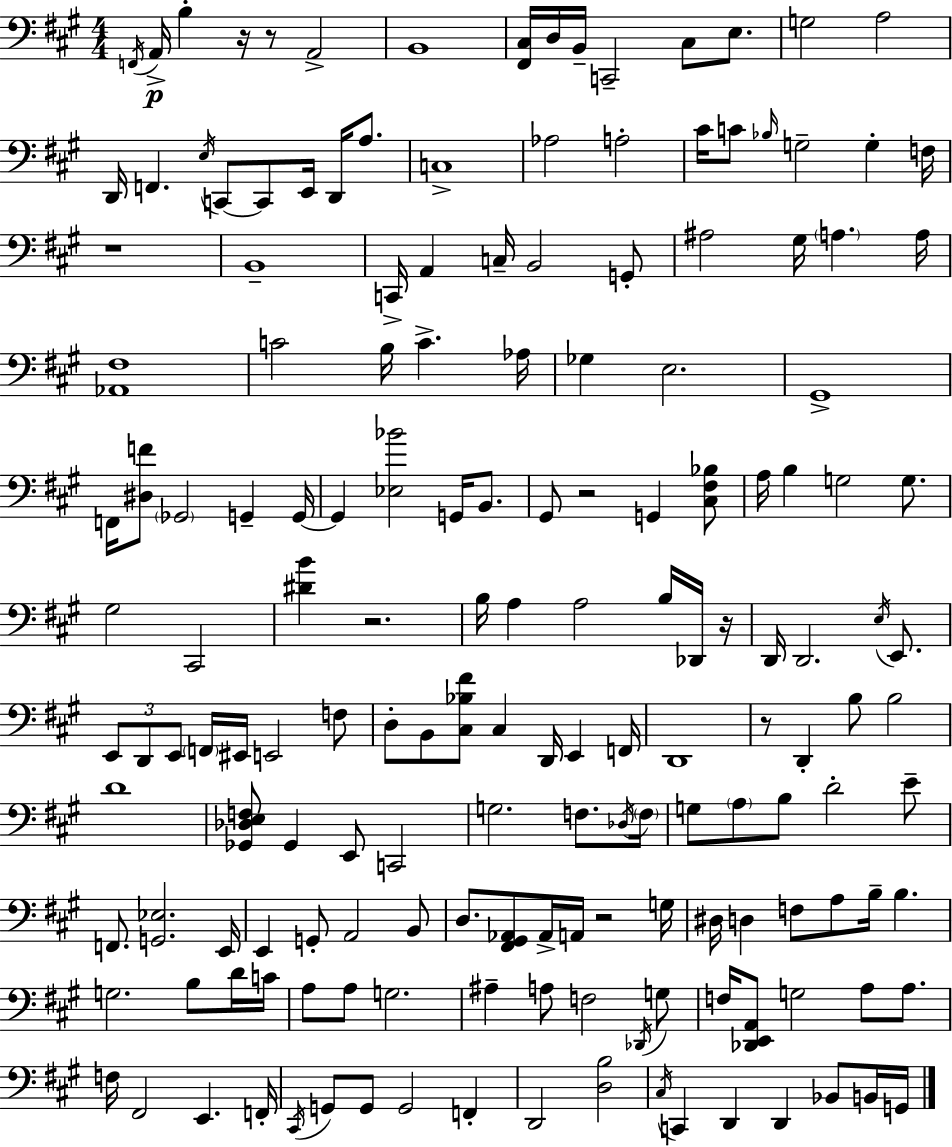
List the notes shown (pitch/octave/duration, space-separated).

{F2/s} A2/s B3/q R/s R/e A2/h B2/w [F#2,C#3]/s D3/s B2/s C2/h C#3/e E3/e. G3/h A3/h D2/s F2/q. {E3/s} C2/e C2/e E2/s D2/s A3/e. C3/w Ab3/h A3/h C#4/s C4/e {Bb3/s} G3/h G3/q F3/s R/w B2/w C2/s A2/q C3/s B2/h G2/e A#3/h G#3/s A3/q. A3/s [Ab2,F#3]/w C4/h B3/s C4/q. Ab3/s Gb3/q E3/h. G#2/w F2/s [D#3,F4]/e Gb2/h G2/q G2/s G2/q [Eb3,Bb4]/h G2/s B2/e. G#2/e R/h G2/q [C#3,F#3,Bb3]/e A3/s B3/q G3/h G3/e. G#3/h C#2/h [D#4,B4]/q R/h. B3/s A3/q A3/h B3/s Db2/s R/s D2/s D2/h. {E3/s} E2/e. 3(E2/e D2/e E2/e) F2/s E#2/s E2/h F3/e D3/e B2/e [C#3,Bb3,F#4]/e C#3/q D2/s E2/q F2/s D2/w R/e D2/q B3/e B3/h D4/w [Gb2,Db3,E3,F3]/e Gb2/q E2/e C2/h G3/h. F3/e. {Db3/s} F3/s G3/e A3/e B3/e D4/h E4/e F2/e. [G2,Eb3]/h. E2/s E2/q G2/e A2/h B2/e D3/e. [F#2,G#2,Ab2]/e Ab2/s A2/s R/h G3/s D#3/s D3/q F3/e A3/e B3/s B3/q. G3/h. B3/e D4/s C4/s A3/e A3/e G3/h. A#3/q A3/e F3/h {Db2/s} G3/e F3/s [Db2,E2,A2]/e G3/h A3/e A3/e. F3/s F#2/h E2/q. F2/s {C#2/s} G2/e G2/e G2/h F2/q D2/h [D3,B3]/h {C#3/s} C2/q D2/q D2/q Bb2/e B2/s G2/s